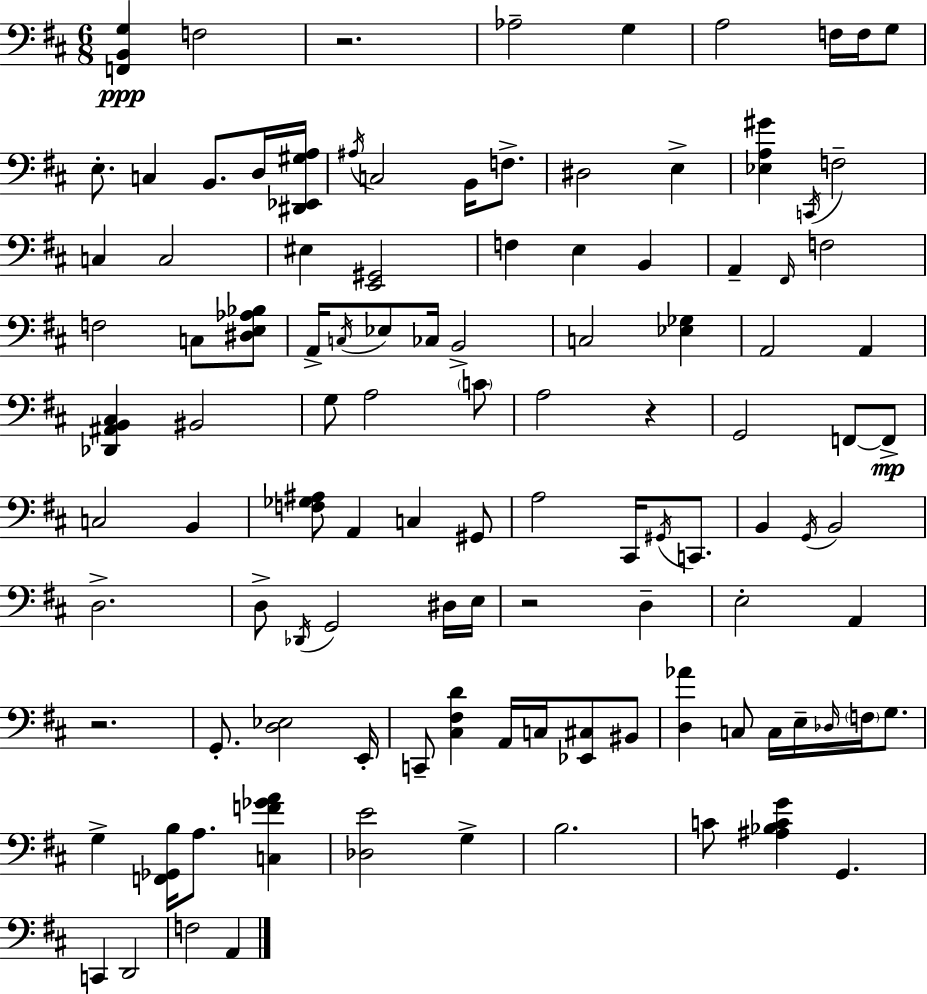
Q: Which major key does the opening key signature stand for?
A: D major